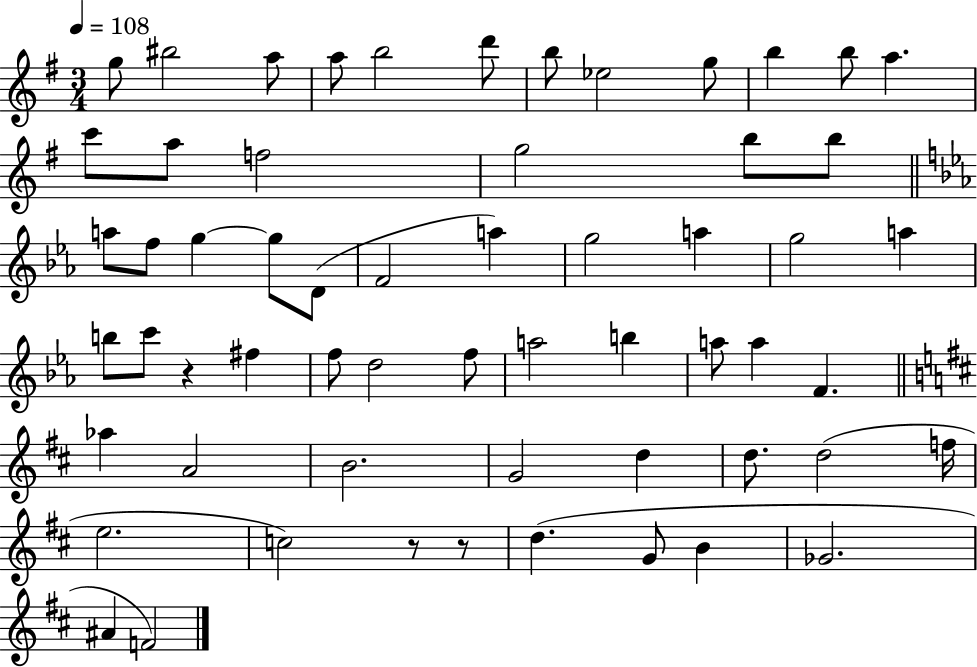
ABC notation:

X:1
T:
M:3/4
L:1/8
Q:1/4=108
K:G
g ^b4 a | a b4 d' | b _e4 g | b2 b a3 |
c' a =f4 | g4 b b ||
K:Cm
=a f g2- g (D | F4 =a2) | g4 =a2 | g4 =a2 |
=b c' z2 ^f2 | f d4 f | =a4 =b2 | =a =a2 F3 ||
K:Bm
_a2 =A4 | B6 | G4 d2 | d3/2 (d4 =f/2 |
e6 | =c4) z z | (d3 G B2 | _G6 |
^A2 =F4) |]